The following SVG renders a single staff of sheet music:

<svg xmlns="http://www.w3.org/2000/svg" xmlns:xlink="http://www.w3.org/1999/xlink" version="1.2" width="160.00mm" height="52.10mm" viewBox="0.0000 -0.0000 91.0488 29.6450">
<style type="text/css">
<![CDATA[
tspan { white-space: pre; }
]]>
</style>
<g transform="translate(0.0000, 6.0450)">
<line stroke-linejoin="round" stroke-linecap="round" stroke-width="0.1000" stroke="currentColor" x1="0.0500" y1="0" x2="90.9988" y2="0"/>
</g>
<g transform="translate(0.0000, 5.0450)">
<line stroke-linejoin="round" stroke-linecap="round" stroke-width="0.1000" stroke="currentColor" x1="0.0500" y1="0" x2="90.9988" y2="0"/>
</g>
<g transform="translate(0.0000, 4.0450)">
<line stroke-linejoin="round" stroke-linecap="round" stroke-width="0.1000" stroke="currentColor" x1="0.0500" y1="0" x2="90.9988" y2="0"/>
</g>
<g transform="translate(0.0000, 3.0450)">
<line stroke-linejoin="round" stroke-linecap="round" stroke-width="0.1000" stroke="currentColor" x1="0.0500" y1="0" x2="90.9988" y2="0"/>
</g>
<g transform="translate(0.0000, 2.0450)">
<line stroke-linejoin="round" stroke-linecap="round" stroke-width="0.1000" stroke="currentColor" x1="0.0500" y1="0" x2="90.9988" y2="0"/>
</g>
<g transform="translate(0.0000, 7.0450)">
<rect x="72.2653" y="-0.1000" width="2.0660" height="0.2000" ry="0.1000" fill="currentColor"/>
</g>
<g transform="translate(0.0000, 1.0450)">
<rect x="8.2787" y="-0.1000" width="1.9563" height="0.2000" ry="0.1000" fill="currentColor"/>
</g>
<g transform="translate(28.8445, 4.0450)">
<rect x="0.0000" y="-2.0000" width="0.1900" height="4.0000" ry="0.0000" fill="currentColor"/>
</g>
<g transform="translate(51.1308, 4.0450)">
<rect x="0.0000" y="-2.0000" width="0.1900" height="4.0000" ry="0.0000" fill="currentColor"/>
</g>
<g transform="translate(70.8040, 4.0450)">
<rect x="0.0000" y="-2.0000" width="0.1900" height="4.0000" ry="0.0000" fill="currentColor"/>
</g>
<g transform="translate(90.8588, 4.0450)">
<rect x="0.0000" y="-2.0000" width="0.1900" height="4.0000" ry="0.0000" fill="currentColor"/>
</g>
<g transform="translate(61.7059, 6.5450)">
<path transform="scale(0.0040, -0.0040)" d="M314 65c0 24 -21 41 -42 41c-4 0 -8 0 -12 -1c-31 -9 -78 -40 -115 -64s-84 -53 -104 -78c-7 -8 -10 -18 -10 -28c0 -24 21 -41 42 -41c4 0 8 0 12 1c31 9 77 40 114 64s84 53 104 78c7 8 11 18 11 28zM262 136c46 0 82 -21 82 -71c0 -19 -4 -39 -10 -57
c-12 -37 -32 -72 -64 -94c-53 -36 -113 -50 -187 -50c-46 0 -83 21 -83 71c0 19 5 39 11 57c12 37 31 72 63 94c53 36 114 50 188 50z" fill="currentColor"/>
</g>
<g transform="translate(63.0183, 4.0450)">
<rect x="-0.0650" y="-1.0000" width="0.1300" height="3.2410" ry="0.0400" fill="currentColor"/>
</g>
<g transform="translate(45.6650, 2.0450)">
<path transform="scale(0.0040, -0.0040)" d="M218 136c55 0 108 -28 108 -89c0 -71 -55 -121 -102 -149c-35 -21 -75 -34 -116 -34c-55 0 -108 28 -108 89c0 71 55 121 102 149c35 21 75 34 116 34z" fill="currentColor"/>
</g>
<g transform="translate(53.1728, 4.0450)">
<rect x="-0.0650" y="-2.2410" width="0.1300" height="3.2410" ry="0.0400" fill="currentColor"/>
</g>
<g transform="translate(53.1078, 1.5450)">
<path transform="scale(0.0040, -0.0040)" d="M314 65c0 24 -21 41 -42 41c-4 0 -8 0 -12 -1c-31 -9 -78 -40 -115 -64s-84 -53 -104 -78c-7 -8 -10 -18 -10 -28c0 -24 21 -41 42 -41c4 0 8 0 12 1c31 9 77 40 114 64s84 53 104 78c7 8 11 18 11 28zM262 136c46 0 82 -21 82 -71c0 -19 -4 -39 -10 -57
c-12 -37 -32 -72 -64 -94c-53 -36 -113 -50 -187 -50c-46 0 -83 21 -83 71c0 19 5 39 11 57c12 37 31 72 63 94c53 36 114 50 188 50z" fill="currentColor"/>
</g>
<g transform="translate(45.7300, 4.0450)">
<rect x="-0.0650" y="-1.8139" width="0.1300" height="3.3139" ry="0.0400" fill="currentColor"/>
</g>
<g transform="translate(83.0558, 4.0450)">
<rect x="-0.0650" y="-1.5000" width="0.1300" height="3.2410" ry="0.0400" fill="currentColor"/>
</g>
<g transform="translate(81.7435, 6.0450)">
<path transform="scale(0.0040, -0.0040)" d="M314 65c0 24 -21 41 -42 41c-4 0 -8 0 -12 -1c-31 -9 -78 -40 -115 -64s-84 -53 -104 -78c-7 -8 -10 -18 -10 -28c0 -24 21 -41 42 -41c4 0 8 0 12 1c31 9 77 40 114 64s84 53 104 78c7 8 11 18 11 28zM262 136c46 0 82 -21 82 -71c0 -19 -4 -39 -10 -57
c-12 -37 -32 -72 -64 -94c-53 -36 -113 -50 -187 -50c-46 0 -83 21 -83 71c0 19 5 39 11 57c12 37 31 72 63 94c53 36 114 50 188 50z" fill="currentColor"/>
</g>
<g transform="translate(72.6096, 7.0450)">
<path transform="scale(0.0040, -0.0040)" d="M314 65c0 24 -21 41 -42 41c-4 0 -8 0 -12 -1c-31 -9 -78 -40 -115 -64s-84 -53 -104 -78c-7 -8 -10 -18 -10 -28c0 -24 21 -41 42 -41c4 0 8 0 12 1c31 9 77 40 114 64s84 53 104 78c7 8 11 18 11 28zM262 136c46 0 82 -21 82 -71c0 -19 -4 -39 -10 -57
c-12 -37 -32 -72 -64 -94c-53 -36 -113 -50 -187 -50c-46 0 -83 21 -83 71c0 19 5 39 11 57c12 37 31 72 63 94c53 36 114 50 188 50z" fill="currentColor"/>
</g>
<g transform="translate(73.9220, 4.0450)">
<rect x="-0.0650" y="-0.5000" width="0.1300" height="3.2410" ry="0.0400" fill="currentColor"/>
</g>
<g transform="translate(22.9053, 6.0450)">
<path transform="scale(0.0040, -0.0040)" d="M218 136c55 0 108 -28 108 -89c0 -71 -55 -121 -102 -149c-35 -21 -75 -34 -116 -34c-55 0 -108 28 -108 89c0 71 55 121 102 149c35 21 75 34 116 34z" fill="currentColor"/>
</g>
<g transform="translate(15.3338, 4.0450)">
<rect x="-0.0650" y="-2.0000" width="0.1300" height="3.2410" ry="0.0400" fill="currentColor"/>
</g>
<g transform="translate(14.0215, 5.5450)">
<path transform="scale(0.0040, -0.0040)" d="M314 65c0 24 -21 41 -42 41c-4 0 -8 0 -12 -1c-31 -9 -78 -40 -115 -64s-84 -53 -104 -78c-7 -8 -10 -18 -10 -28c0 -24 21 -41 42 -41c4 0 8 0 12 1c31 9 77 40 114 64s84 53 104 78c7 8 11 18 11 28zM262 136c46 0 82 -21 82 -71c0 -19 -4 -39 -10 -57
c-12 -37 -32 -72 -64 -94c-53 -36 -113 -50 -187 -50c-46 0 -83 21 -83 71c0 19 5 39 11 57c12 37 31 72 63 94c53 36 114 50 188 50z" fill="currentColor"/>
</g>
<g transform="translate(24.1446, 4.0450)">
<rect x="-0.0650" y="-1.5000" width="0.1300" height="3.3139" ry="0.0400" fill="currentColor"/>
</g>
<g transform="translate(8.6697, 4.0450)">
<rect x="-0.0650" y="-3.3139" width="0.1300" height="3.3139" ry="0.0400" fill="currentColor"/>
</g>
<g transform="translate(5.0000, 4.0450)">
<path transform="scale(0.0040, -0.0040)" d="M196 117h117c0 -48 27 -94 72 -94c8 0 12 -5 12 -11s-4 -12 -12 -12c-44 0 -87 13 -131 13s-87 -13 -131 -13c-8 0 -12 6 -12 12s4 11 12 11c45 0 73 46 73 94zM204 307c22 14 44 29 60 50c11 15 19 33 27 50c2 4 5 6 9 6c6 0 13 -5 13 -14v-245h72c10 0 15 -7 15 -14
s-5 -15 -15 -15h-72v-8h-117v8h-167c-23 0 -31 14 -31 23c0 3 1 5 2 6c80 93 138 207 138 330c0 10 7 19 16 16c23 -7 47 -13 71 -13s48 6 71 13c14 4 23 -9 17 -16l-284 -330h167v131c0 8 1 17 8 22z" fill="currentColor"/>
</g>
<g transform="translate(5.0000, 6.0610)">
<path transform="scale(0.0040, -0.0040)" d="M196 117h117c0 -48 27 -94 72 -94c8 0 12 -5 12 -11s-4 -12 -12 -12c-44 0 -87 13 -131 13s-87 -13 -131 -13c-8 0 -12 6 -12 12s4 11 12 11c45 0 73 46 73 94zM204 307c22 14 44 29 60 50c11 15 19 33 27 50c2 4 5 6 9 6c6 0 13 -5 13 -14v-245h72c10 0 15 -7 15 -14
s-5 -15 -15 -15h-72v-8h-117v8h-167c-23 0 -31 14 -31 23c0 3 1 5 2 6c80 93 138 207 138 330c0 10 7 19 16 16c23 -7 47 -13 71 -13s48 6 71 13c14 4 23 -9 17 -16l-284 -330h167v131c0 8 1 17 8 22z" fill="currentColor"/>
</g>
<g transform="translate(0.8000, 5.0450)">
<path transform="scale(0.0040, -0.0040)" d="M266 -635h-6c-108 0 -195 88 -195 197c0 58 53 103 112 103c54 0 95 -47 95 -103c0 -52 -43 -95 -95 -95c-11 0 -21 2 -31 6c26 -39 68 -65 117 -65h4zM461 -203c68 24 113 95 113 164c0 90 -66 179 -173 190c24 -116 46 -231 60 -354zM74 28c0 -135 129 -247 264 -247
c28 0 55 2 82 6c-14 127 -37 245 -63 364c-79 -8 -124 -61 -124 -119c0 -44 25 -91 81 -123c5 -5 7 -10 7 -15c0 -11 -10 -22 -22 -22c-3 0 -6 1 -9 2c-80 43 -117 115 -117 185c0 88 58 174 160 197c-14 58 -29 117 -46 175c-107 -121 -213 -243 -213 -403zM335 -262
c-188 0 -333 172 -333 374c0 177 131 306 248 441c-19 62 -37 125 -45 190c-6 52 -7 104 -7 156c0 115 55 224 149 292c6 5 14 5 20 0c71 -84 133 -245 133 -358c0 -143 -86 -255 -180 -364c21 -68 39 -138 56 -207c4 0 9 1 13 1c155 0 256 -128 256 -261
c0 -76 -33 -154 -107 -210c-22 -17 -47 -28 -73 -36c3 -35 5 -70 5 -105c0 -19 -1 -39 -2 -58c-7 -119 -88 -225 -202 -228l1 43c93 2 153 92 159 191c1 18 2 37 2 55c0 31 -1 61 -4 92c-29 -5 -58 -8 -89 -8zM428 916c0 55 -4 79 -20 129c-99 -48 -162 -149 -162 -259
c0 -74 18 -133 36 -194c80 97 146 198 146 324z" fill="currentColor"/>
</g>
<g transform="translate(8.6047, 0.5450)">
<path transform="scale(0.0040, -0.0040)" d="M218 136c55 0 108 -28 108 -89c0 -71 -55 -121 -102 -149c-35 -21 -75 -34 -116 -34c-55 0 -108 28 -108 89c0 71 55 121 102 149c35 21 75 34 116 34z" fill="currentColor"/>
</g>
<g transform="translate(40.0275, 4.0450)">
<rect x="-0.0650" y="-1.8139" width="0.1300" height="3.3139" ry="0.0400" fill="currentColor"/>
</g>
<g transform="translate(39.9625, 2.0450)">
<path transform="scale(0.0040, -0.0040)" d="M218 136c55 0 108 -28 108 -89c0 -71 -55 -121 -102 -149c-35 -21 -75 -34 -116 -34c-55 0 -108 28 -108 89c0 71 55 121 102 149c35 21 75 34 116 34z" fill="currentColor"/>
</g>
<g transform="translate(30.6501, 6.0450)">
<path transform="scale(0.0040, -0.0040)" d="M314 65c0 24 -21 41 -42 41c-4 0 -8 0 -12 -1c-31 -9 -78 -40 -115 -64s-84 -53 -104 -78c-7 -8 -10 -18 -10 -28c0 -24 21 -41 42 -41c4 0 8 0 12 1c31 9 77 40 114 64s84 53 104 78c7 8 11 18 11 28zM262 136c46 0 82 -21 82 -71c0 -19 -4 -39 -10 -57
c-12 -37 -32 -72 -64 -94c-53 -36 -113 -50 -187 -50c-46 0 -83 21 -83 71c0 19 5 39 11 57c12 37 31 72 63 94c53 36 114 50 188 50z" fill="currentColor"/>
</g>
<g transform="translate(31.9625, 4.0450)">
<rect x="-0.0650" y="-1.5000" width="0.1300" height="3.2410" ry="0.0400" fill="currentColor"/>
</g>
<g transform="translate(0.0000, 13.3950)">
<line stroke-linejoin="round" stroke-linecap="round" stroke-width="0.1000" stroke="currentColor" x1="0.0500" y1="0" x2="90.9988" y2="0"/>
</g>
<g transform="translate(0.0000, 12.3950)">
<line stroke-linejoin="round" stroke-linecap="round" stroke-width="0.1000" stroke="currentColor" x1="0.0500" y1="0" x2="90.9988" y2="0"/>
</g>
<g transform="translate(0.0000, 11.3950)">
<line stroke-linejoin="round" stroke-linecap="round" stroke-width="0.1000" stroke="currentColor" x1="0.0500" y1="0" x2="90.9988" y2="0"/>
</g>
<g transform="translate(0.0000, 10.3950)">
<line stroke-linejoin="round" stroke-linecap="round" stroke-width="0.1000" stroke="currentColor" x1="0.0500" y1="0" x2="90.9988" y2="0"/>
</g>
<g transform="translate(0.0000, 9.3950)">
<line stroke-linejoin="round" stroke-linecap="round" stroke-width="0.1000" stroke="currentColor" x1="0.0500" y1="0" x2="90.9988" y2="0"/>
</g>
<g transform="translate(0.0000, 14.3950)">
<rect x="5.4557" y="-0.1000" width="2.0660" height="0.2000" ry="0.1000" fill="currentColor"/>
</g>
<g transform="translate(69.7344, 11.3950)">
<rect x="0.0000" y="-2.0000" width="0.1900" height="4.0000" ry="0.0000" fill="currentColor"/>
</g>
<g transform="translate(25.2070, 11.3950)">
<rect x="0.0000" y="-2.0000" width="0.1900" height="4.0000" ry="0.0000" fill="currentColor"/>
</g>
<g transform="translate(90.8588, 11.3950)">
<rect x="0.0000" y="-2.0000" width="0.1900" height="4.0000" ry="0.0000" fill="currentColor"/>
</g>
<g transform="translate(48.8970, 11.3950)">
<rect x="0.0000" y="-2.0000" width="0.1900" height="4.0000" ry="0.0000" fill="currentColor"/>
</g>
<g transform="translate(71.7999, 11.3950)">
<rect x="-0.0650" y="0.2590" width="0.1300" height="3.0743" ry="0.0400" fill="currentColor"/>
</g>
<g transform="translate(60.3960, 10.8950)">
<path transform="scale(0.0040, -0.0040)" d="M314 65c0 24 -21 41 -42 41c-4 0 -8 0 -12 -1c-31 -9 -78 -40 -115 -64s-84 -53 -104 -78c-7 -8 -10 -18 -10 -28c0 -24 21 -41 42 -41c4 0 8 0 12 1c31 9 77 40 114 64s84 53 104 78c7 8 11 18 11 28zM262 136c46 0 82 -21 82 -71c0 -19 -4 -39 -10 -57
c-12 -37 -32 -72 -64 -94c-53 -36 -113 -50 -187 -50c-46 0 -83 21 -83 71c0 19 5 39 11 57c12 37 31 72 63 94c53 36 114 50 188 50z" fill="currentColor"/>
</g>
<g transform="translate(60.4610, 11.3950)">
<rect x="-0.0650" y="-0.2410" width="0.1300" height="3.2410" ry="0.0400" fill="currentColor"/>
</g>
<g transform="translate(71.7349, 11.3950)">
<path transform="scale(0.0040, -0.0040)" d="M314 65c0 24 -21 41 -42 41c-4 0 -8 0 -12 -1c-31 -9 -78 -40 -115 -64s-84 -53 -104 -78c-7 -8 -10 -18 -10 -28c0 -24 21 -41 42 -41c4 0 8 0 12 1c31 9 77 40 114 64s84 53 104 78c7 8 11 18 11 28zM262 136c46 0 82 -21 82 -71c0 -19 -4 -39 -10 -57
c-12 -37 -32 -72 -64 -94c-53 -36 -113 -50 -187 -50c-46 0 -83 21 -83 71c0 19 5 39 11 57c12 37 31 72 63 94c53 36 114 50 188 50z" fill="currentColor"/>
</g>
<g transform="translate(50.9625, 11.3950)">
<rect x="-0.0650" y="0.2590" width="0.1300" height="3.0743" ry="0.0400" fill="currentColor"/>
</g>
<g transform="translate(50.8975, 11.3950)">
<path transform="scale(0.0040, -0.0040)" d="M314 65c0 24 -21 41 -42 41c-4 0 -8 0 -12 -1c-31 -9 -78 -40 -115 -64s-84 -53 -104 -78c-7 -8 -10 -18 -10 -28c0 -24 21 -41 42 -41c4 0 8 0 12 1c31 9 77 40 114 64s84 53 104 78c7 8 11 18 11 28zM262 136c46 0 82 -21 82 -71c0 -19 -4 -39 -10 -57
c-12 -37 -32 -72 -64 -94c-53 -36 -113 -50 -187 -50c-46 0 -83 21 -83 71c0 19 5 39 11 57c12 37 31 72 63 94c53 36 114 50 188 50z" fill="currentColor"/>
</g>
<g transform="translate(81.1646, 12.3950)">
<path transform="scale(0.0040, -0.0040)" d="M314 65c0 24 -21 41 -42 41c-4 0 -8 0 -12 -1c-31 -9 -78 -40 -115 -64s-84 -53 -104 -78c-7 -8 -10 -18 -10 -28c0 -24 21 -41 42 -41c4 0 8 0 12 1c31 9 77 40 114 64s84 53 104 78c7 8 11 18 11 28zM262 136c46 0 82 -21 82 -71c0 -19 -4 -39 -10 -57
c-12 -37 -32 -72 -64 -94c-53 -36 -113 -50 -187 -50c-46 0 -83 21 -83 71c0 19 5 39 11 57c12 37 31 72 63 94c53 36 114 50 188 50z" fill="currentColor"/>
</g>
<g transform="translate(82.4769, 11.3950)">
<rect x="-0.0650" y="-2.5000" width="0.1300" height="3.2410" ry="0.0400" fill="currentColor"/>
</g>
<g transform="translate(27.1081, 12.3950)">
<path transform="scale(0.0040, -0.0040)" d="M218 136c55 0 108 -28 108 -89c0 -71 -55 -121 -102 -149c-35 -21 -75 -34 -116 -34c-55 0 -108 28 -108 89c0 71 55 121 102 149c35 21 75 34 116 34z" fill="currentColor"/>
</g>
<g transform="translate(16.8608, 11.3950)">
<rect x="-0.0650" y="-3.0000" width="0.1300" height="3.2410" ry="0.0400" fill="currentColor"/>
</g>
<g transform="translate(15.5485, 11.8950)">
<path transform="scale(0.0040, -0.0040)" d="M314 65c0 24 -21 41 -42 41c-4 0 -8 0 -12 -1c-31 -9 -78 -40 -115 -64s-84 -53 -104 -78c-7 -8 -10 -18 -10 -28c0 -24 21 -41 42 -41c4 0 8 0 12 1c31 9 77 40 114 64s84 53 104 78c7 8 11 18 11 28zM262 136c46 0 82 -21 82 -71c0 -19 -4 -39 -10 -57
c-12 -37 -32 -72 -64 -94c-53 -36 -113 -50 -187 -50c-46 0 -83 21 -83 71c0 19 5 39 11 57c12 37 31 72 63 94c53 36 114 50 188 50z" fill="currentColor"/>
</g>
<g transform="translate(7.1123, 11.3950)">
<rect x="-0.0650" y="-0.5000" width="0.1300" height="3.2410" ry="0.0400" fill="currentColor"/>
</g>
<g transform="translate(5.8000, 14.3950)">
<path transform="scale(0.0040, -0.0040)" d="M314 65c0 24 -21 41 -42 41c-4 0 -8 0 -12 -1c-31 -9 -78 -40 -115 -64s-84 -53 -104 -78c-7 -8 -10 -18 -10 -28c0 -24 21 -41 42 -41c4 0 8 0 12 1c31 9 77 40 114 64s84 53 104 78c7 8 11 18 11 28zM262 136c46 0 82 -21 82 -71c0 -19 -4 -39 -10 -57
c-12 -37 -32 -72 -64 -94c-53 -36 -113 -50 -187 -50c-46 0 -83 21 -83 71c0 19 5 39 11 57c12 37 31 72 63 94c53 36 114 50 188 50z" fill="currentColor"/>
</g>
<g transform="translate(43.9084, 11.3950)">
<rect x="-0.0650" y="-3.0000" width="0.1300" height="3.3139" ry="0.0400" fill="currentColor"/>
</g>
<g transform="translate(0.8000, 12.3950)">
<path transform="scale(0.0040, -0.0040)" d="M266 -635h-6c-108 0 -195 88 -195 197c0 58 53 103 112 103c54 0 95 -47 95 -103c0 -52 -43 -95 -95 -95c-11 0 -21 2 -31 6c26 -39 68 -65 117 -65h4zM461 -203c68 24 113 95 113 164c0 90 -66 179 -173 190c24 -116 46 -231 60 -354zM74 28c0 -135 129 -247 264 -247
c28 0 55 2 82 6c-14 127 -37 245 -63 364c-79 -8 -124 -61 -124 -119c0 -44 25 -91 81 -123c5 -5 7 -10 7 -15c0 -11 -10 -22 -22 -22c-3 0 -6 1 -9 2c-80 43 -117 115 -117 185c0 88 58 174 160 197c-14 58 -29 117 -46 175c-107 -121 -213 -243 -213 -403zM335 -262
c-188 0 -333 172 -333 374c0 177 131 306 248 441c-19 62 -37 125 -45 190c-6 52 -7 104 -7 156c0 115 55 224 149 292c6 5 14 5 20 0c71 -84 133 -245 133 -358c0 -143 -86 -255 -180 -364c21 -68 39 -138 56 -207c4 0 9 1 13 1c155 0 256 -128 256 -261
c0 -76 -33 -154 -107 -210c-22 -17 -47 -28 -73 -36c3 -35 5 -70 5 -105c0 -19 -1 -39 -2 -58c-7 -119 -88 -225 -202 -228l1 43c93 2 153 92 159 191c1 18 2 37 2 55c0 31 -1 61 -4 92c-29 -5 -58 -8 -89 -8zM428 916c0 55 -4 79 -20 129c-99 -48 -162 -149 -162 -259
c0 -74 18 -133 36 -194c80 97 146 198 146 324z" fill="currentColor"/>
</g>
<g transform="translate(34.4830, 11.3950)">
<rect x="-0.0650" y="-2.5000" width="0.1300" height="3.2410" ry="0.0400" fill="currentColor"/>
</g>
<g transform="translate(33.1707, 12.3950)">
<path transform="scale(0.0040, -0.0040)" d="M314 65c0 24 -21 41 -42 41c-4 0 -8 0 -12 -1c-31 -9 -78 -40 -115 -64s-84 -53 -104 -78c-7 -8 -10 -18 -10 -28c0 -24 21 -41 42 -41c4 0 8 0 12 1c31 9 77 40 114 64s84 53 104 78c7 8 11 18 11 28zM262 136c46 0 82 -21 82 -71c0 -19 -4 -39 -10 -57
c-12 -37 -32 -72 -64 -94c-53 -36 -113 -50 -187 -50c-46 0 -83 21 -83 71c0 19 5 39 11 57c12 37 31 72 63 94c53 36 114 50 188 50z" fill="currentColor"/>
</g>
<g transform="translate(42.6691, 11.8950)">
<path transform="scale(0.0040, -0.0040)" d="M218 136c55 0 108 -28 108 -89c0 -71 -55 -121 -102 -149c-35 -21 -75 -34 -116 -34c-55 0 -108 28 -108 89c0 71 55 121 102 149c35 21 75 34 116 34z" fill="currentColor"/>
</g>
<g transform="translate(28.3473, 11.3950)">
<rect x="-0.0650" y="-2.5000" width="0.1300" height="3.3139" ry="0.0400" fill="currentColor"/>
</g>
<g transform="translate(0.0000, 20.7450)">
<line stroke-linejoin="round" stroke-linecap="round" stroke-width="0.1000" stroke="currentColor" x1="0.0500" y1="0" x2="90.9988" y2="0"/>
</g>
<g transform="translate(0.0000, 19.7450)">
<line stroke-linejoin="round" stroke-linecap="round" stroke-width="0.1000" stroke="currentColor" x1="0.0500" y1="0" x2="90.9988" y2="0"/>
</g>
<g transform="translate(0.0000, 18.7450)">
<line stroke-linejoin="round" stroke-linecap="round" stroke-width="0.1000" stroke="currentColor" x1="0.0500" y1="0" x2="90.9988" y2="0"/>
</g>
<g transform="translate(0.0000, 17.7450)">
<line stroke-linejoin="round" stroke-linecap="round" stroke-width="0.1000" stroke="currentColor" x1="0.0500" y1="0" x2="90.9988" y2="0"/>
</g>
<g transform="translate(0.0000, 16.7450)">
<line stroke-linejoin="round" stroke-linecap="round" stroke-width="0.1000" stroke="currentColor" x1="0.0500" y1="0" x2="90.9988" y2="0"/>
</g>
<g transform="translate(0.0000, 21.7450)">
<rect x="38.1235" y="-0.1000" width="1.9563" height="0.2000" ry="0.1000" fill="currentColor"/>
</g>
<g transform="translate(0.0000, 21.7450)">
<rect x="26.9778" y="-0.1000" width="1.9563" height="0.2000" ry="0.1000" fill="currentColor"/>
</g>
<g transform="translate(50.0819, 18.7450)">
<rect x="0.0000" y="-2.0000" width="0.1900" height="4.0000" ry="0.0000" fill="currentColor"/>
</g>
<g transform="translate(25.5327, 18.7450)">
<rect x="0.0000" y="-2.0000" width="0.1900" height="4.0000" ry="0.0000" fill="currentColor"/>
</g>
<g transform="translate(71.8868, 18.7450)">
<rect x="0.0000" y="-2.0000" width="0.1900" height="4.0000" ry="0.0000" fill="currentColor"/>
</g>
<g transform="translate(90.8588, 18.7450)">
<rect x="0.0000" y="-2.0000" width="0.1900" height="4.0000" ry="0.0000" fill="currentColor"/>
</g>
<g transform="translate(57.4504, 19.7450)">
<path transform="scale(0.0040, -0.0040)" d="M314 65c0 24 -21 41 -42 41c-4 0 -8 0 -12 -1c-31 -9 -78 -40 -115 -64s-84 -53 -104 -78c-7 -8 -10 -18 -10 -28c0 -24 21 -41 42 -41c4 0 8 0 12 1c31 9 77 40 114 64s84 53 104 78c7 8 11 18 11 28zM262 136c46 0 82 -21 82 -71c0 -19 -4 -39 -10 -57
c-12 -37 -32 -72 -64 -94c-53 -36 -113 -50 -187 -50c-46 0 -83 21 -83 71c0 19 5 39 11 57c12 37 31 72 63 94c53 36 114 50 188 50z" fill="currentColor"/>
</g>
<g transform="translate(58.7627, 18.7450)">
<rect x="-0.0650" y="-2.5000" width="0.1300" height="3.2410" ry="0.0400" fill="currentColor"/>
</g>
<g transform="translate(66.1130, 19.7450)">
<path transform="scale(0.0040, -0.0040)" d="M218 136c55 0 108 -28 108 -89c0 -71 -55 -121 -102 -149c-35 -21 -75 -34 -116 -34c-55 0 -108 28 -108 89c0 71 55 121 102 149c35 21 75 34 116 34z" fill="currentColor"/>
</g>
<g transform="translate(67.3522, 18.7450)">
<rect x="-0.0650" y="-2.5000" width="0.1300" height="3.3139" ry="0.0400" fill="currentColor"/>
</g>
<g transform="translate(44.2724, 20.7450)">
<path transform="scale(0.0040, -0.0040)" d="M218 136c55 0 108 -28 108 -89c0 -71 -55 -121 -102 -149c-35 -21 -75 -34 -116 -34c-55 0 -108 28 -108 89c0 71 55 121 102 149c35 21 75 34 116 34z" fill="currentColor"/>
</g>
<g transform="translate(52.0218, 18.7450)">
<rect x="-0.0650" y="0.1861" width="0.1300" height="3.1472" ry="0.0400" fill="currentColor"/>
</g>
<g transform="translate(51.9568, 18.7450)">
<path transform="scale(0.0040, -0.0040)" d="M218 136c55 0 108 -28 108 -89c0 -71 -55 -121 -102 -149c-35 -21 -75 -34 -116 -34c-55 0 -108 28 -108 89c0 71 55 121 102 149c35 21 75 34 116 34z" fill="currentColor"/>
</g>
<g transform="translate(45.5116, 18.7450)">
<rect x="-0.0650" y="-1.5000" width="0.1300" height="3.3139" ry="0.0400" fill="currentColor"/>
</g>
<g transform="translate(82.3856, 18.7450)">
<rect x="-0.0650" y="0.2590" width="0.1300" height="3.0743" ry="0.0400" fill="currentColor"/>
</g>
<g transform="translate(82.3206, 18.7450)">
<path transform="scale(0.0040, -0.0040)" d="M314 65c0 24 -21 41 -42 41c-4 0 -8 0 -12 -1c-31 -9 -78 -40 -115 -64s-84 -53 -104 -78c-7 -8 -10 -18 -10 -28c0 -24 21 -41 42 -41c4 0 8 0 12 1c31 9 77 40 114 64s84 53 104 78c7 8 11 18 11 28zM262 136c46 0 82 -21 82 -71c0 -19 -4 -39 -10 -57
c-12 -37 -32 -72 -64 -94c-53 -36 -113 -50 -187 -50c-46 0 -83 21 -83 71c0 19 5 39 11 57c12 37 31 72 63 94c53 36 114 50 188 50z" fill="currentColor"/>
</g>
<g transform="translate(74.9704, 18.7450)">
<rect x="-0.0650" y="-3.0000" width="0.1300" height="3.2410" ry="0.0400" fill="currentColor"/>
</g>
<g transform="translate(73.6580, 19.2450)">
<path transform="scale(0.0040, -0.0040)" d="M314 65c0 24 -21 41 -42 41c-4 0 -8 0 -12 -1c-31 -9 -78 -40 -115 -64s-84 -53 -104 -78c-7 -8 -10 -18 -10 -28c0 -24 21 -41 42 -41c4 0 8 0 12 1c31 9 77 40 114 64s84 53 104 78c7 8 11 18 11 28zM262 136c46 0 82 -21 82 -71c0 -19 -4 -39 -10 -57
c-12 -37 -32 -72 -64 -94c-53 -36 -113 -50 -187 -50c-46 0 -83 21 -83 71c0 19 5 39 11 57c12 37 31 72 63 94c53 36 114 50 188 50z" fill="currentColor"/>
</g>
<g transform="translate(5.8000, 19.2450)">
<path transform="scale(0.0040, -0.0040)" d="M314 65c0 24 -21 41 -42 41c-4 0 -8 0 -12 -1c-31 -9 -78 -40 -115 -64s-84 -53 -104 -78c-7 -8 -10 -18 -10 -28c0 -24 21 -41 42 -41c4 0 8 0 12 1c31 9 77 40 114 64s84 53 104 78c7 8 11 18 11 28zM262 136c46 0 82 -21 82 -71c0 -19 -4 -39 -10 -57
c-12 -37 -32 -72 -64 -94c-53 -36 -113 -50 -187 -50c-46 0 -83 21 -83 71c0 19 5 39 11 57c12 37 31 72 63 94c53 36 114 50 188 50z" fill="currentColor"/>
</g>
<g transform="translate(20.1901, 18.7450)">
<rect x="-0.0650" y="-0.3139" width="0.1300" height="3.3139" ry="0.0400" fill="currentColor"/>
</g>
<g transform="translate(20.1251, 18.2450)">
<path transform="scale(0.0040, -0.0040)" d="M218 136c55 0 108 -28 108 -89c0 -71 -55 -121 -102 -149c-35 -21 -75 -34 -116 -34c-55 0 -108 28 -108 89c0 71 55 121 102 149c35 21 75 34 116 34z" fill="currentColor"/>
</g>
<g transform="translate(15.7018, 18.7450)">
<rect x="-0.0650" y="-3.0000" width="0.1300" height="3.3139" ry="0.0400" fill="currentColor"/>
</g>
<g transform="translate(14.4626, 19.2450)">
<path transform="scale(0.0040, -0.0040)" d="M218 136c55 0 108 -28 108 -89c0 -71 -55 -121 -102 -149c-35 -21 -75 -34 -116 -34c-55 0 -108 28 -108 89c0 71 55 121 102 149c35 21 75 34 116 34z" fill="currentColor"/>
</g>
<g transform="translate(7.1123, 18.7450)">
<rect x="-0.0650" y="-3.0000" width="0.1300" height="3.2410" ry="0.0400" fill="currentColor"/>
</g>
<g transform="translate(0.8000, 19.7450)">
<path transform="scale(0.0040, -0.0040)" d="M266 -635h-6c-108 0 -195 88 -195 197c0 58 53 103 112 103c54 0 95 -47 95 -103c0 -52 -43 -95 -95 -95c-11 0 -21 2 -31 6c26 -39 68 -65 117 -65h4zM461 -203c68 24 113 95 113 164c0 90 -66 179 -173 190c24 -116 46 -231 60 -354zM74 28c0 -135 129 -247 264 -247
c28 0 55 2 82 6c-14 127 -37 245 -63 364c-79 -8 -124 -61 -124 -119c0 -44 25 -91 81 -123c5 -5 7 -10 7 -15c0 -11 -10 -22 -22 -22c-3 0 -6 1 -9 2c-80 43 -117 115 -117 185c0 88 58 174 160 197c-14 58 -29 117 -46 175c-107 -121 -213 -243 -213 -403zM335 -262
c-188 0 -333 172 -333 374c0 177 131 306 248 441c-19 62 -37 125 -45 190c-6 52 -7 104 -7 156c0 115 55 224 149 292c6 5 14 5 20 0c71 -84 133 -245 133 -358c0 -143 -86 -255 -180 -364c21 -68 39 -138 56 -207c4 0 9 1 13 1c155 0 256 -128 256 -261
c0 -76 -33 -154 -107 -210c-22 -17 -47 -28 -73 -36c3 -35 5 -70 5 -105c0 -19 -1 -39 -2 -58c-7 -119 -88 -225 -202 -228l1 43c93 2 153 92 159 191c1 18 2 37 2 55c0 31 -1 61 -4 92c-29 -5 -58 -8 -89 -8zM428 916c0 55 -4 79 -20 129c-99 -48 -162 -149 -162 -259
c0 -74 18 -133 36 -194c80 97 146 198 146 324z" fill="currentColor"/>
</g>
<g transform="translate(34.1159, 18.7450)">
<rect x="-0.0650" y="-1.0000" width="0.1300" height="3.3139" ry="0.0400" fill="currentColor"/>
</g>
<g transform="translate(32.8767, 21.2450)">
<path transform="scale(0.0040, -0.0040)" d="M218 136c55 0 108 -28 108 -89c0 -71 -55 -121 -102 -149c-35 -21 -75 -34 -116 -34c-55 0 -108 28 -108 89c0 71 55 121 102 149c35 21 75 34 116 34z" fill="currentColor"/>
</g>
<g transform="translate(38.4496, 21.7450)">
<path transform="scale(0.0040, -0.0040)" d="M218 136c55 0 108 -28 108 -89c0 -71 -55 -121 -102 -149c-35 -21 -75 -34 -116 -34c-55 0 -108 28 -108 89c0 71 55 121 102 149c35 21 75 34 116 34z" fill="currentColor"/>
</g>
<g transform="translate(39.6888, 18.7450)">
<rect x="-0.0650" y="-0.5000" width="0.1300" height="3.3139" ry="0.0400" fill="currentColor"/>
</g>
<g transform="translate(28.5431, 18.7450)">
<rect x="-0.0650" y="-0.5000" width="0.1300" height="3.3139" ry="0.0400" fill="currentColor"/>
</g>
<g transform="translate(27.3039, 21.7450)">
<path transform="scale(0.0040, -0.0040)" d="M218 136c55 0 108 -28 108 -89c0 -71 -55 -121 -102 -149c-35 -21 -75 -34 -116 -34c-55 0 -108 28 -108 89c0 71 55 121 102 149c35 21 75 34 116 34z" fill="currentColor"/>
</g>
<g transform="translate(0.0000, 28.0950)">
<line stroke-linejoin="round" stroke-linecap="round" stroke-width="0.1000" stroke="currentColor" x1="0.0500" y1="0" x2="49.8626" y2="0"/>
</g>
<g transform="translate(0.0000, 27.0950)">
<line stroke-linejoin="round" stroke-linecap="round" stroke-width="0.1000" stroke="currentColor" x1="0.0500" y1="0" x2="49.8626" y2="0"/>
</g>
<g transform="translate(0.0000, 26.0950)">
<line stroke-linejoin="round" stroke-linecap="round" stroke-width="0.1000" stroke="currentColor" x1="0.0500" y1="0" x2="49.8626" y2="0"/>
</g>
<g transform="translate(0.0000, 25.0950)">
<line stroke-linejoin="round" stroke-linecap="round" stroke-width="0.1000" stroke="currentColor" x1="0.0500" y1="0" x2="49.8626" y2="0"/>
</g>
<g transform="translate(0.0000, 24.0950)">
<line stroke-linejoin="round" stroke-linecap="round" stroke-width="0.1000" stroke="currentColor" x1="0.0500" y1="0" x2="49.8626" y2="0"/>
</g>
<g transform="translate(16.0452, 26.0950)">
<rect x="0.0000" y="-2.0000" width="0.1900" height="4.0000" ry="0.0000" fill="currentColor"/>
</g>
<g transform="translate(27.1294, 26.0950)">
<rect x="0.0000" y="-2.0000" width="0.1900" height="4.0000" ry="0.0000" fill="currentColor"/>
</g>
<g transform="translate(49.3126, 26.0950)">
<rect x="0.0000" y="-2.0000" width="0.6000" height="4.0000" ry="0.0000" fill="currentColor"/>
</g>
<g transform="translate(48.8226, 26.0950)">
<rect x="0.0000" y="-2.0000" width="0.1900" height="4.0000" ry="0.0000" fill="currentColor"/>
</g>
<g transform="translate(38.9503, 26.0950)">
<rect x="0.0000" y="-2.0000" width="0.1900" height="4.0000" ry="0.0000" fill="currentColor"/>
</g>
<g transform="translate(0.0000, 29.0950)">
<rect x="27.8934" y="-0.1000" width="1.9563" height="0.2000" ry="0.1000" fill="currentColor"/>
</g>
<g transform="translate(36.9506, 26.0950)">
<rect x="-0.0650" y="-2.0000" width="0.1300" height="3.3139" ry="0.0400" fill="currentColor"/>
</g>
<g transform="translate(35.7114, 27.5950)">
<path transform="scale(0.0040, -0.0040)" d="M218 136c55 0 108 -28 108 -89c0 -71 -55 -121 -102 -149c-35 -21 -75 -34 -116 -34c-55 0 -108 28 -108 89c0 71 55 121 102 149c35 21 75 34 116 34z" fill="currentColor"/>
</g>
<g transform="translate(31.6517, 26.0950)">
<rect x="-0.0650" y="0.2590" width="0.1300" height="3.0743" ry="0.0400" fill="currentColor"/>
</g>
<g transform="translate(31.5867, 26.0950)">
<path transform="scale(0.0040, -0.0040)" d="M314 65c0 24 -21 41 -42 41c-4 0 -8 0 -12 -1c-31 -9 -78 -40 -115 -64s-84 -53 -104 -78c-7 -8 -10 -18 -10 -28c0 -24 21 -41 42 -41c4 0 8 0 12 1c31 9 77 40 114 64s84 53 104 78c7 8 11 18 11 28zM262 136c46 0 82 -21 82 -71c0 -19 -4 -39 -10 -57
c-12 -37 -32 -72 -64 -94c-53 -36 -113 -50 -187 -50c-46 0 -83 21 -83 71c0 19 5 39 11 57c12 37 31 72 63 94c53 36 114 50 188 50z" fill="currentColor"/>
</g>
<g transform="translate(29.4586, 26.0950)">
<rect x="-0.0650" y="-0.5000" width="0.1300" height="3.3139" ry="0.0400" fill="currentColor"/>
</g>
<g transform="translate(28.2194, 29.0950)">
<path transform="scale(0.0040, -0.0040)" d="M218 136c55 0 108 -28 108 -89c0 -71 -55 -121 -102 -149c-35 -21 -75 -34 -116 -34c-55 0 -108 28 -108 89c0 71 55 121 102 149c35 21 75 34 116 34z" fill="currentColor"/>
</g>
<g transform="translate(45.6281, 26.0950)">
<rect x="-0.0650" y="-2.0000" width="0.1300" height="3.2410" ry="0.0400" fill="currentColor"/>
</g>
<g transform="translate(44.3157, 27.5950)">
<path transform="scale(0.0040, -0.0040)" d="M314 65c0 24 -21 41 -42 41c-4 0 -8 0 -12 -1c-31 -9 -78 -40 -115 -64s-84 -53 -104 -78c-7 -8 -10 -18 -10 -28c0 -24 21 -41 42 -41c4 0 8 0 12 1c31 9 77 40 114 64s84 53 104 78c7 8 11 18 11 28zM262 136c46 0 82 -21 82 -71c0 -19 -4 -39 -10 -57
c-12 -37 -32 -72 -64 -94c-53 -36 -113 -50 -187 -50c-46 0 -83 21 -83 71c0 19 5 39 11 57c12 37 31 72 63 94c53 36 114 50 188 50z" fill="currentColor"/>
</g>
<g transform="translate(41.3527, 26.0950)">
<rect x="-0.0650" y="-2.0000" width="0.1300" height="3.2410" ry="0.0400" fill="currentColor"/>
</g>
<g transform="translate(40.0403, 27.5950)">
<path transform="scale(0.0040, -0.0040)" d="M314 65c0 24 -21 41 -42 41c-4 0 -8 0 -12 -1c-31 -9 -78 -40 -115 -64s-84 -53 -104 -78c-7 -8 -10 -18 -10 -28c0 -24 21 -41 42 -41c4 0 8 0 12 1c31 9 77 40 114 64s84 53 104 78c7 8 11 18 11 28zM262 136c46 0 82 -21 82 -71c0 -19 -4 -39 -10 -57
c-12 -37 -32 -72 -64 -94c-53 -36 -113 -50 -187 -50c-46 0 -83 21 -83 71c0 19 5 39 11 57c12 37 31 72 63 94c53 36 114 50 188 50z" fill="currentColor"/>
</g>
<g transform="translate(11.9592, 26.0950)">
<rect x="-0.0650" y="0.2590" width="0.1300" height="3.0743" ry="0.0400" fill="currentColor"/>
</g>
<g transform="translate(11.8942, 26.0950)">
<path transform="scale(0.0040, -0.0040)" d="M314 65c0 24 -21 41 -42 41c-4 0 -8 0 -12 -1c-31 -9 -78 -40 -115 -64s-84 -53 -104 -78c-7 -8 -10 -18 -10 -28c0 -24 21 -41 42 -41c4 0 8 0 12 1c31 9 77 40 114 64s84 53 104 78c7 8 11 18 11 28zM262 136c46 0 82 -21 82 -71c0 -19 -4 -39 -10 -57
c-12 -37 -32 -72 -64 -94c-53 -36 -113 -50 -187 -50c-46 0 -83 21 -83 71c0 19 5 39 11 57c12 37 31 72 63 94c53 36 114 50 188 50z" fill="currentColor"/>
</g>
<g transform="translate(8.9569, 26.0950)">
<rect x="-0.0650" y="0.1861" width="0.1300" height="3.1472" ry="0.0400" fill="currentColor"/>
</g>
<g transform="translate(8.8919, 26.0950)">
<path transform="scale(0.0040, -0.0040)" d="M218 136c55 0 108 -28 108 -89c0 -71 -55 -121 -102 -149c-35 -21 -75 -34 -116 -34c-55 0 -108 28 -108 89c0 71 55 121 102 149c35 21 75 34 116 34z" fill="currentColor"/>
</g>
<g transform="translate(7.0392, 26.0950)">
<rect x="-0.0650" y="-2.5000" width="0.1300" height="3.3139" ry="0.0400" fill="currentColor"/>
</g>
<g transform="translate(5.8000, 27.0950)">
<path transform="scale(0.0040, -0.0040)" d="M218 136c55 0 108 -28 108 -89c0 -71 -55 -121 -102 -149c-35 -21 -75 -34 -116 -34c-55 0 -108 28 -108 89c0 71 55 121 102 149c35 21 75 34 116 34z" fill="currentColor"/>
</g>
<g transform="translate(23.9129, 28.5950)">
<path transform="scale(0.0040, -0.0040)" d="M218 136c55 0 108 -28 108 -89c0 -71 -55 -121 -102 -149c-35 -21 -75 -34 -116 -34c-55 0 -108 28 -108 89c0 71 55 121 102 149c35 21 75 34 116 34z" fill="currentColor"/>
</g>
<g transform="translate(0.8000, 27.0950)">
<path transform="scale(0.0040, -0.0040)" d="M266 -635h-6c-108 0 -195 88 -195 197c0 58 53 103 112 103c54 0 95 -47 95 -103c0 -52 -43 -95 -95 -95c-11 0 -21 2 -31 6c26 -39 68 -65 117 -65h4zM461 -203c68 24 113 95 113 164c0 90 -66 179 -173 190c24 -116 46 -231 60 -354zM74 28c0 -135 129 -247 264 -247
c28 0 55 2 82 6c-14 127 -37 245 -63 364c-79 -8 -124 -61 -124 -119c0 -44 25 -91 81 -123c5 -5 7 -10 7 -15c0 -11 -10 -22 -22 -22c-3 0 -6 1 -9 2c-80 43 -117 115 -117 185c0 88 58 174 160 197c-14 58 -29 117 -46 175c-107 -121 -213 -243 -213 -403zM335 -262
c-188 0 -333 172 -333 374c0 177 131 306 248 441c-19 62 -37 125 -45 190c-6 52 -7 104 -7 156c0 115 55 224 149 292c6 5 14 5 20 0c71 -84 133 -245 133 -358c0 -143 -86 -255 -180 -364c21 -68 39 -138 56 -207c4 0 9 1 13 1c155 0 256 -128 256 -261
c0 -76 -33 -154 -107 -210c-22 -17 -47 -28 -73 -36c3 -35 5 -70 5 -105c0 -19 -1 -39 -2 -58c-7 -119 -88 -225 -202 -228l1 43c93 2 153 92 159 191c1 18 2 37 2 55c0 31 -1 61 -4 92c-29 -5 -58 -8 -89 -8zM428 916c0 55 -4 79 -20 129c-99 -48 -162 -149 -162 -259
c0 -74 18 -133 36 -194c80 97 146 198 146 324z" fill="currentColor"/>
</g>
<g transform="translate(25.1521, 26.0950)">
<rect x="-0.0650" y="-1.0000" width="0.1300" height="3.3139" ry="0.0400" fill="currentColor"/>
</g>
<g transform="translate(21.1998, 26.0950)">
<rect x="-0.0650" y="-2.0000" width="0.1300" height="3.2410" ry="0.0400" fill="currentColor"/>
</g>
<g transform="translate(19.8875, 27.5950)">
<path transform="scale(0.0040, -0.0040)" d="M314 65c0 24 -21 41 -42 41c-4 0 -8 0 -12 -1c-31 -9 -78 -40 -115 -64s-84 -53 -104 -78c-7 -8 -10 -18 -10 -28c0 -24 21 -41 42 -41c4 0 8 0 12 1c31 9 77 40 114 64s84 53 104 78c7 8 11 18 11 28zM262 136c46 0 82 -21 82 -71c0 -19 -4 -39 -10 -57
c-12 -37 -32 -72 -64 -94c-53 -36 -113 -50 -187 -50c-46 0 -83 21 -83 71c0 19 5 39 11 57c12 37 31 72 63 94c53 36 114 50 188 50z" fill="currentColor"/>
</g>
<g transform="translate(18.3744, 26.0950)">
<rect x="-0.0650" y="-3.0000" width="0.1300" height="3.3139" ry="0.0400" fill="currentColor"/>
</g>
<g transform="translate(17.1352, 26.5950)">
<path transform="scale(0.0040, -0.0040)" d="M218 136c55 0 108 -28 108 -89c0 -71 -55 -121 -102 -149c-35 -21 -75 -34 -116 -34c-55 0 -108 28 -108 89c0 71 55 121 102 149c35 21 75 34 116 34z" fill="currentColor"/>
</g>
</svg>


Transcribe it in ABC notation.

X:1
T:
M:4/4
L:1/8
K:C
b2 F4 E2 | E4 f2 f2 | g4 D4 | C4 E4 |
C4 A4 | G2 G4 A2 | B4 c4 | B4 G4 |
A4 A2 c2 | C2 D2 C2 E2 | B2 G4 G2 | A4 B4 |
G2 B2 B4 | A2 F4 D2 | C2 B4 F2 | F4 F4 |]